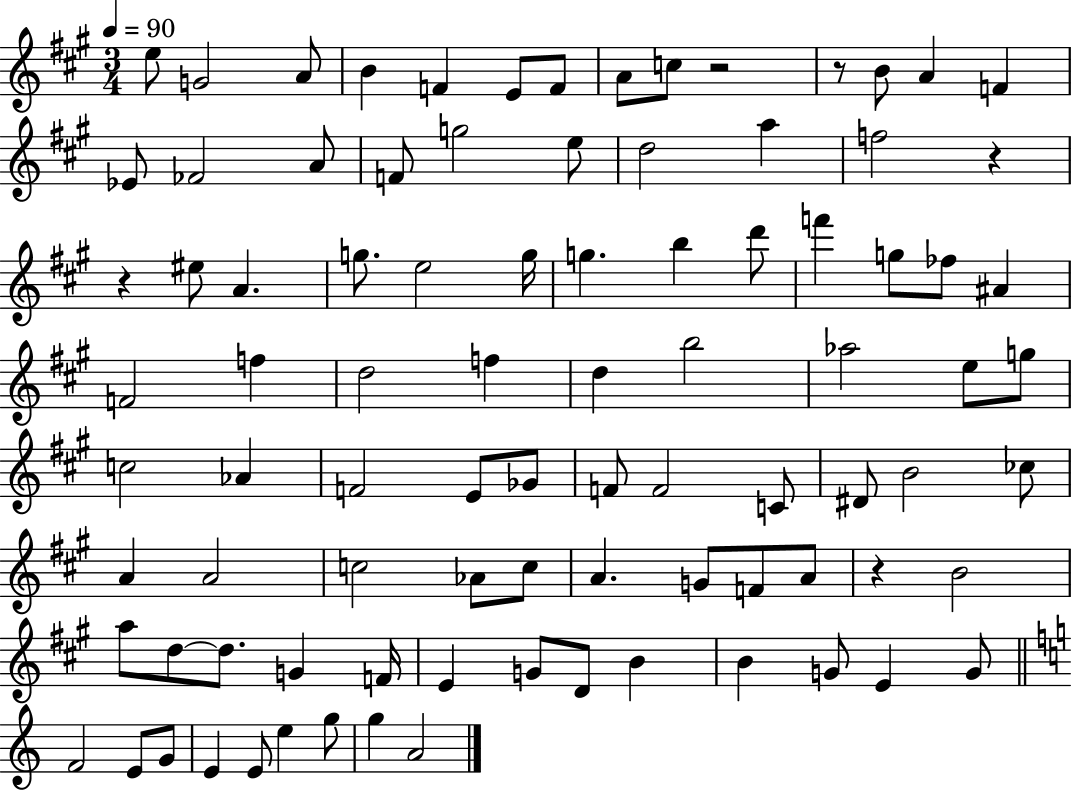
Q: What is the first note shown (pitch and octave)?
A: E5